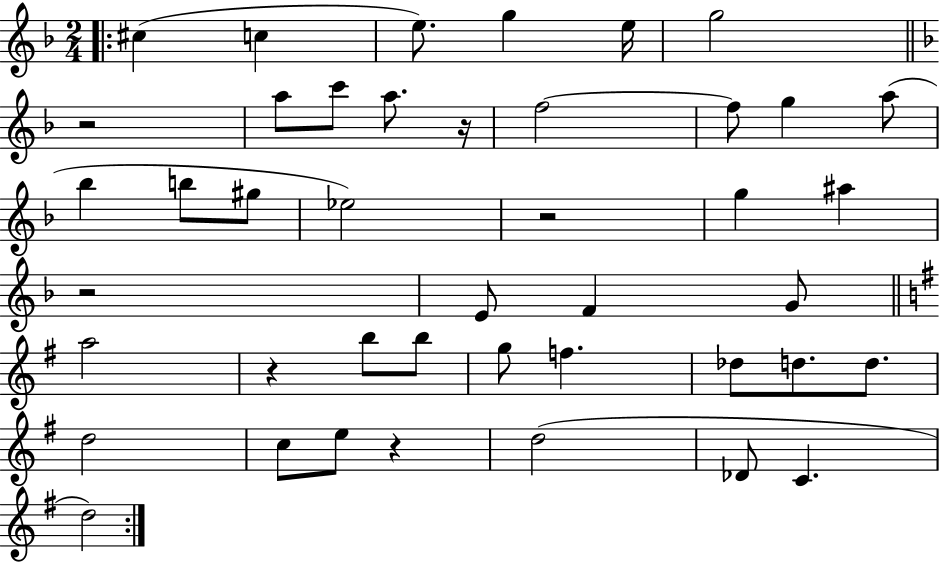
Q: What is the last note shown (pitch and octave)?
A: D5